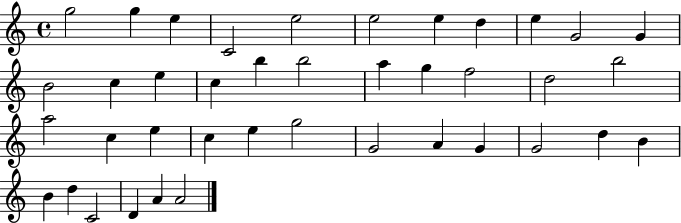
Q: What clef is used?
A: treble